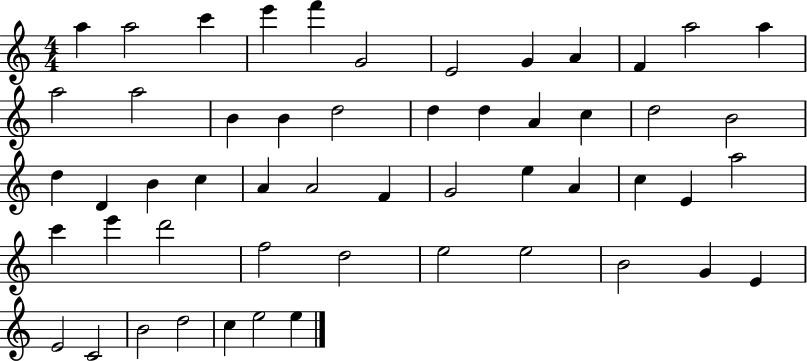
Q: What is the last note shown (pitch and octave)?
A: E5